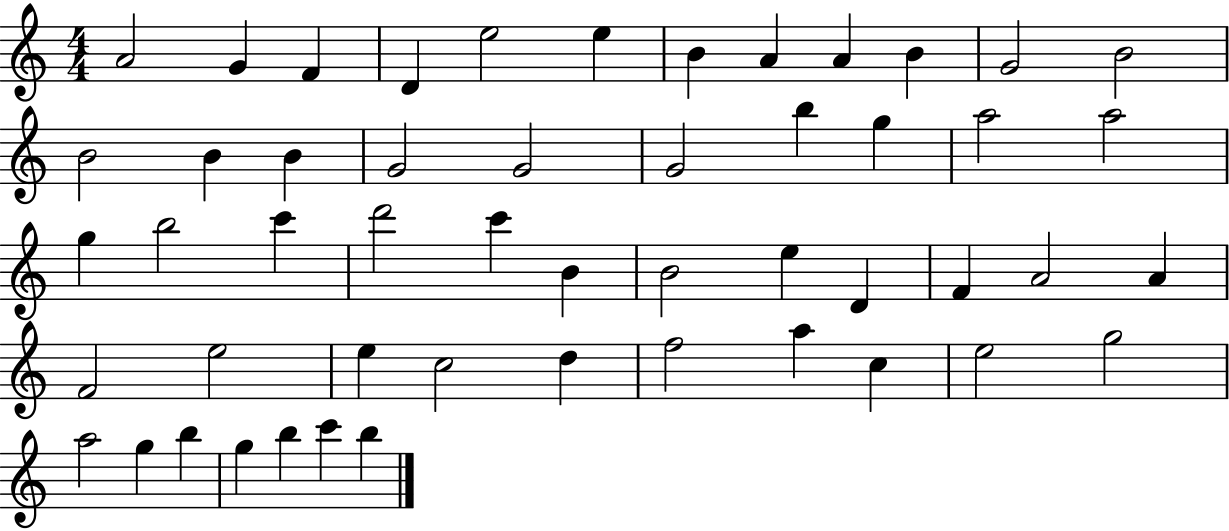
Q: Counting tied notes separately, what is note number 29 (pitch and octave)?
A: B4